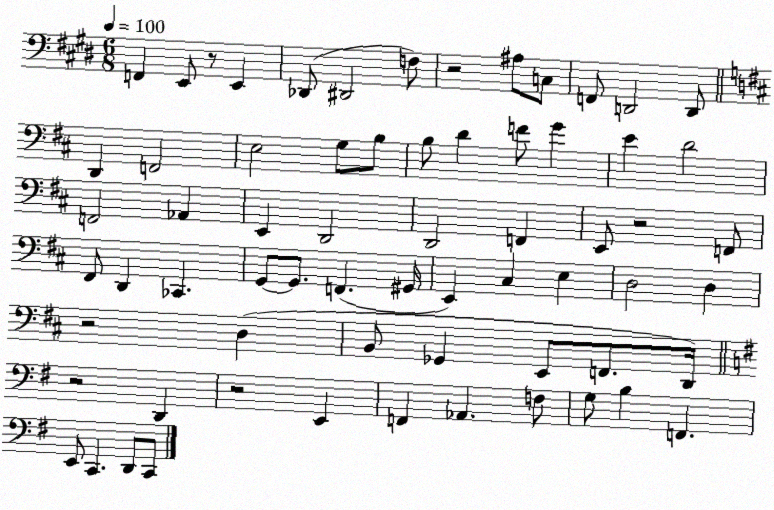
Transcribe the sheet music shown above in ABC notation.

X:1
T:
M:6/8
L:1/8
Q:1/4=100
K:E clef=bass
=F,,2 E,, z E,,2 | (_D,, ^D,,4 =F,) | z4 ^A, =C, | =F,, =D,,4 =D,, ||
K:Bm clef=bass
D,,2 =F,,4 | E,4 G, B, | B, D2 =F G2 | E2 D4 |
=F,,4 _A,,2 | E,,2 D,,4 | D,,4 =F,,2 | E,, z4 =F,, |
F,, D,,2 _C,,3 | G,,- G,,3/2 (=F,,3 ^G,,/2 | E,,2) C,2 E,2 | D,4 D,2 |
z4 (D,2 | B,, _G,,2 E,, =F,,3/2 D,,/2) ||
K:G clef=bass
z4 D,,2 | z4 E,,2 | =F,,2 _A,,3 =F, | G, B,2 =F,,3 |
E,, C,,3 D,, C,, |]